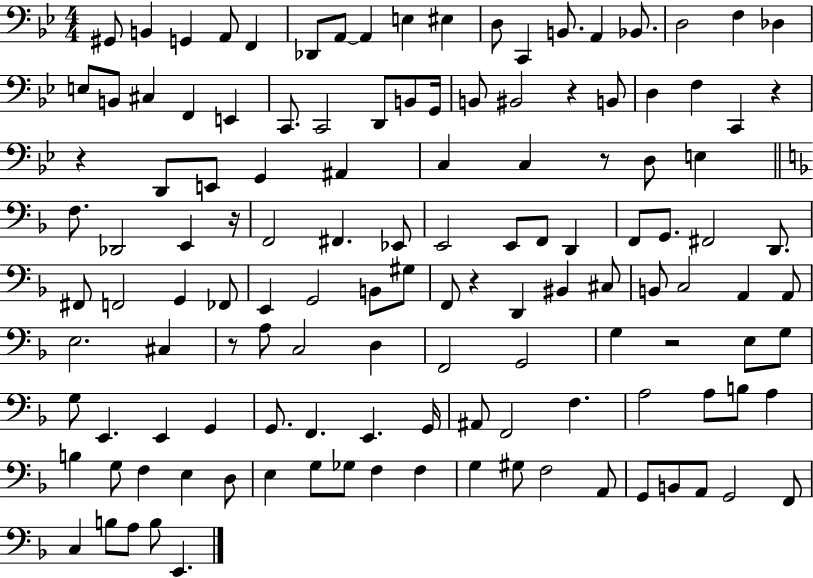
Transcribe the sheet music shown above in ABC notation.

X:1
T:
M:4/4
L:1/8
K:Bb clef=bass
^G,, =B,,2 =G,,2 A,, F,,2 | _D,, A,,- A,,2 =E,2 ^E,2 | D, C,,2 =B,,3/2 A,,2 _B,,3/2 | D,4 F,2 _D,2 |
=E, =B,, ^C,2 F,,2 =E,,2 | C,,3/2 C,,4 D,, =B,, G,,/2 | =B,, ^B,,4 z2 =B,, | D,2 F,2 C,,2 z2 |
z2 D,, =E,, G,,2 ^A,,2 | C,2 C,2 z D, =E,2 ||
K:F clef=bass
F,3/2 _D,,4 E,,2 z/2 | F,,4 ^F,,3 _E,, | E,,4 E,, F,, D,,2 | F,, G,,3/2 ^F,,4 D,,3/2 |
^F,, =F,,4 G,,2 _F,, | E,,2 G,,4 =B,, ^G, | F,, z2 D,,2 ^B,,2 ^C, | =B,, C,4 A,,2 A,, |
E,6 ^C,2 | z A, C,4 D,2 | F,,4 G,,4 | G,2 z4 E, G, |
G, E,,3 E,,2 G,,2 | G,,3/2 F,,3 E,,3 G,,/2 | ^A,, F,,4 F,3 | A,4 A, =B, A,2 |
=B,2 G, F,2 E,2 D, | E,2 G, _G, F,2 F,2 | G,2 ^G, F,4 A,, | G,, =B,, A,, G,,4 F,, |
C,2 =B, A, =B, E,,3 |]